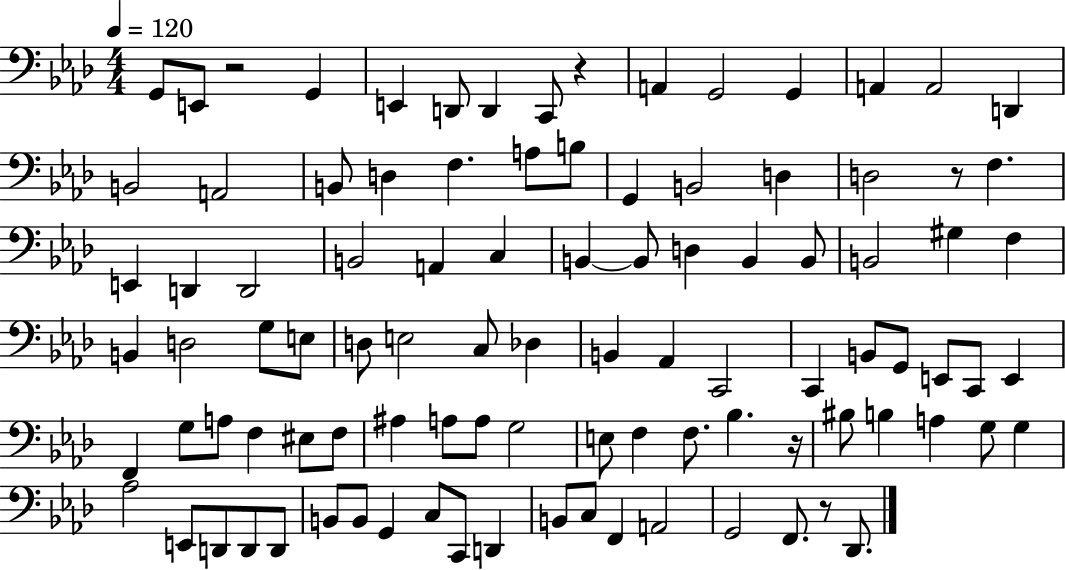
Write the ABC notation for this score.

X:1
T:
M:4/4
L:1/8
Q:1/4=120
K:Ab clef=bass
G,, =E,, z4 G,,2 | =E,,2 =D,, =D,,2 C,, z2 | =A,,2 G,,4 G,,2 | =A,,2 =A,,4 =D,,2 |
=B,,4 =A,,4 | =B,, =D,2 F,3 =A, =B, | G,,2 =B,,4 =D,2 | =D,4 z F,3 |
=E,,2 =D,,2 =D,,4 | =B,,4 =A,,2 C,2 | =B,,2- =B,, =D,2 =B,,2 =B,, | =B,,4 ^G,2 F,2 |
=B,,2 =D,4 G, =E, | =D, =E,4 C, _D,2 | =B,,2 A,,2 C,,4 | C,,2 =B,, G,, =E,, C,, =E,,2 |
F,,2 G, =A, F,2 ^E, F, | ^A,2 =A, =A, G,4 | =E, F,2 F,3/2 B,3 z/2 | ^B, =B,2 =A,2 G, G,2 |
A,4 =E,, =D,, =D,, =D,, | =B,, =B,, G,,2 C, C,, =D,,2 | =B,, C, F,,2 =A,,4 | G,,4 F,,3/2 z D,,3/2 |]